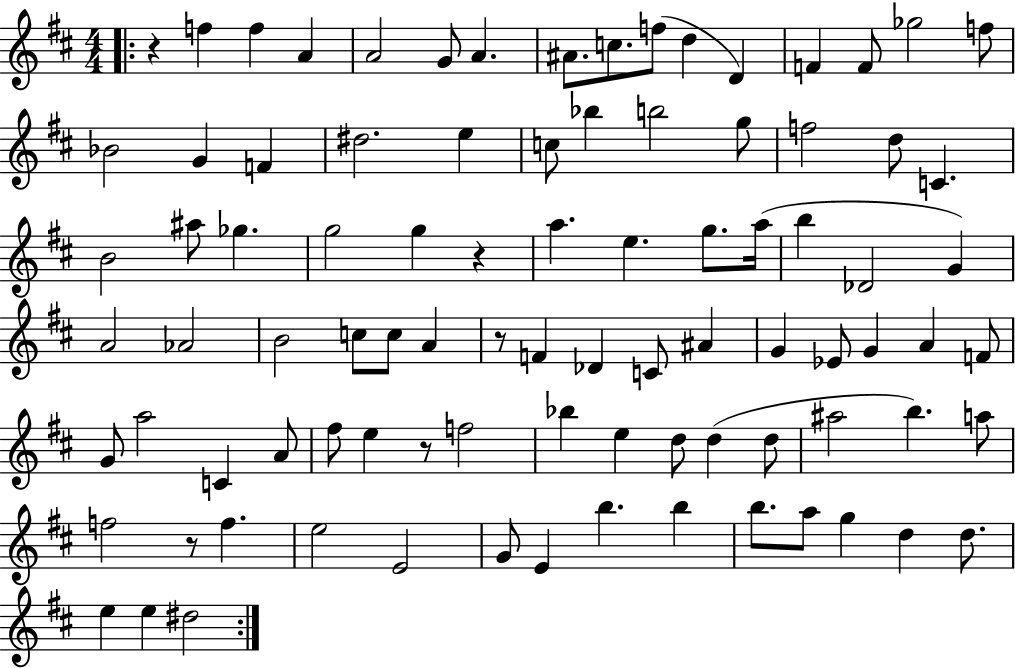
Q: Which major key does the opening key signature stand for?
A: D major